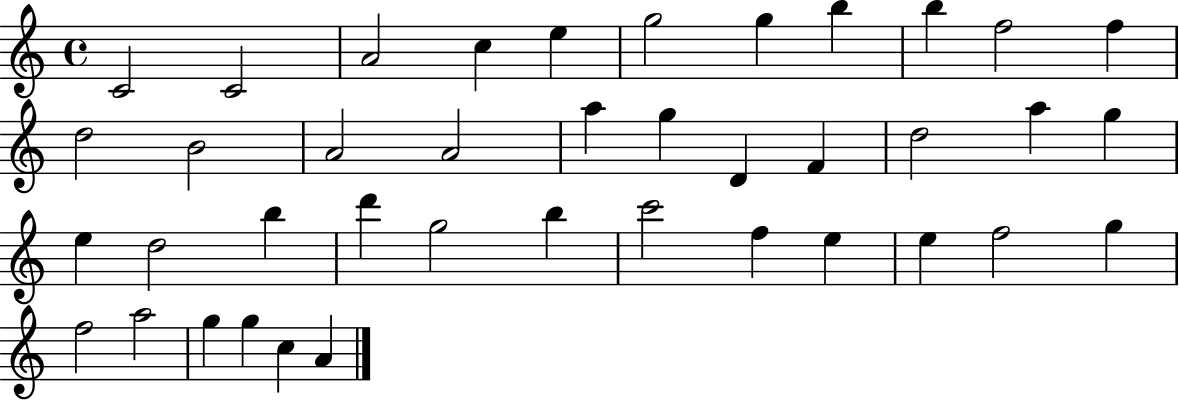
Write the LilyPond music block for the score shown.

{
  \clef treble
  \time 4/4
  \defaultTimeSignature
  \key c \major
  c'2 c'2 | a'2 c''4 e''4 | g''2 g''4 b''4 | b''4 f''2 f''4 | \break d''2 b'2 | a'2 a'2 | a''4 g''4 d'4 f'4 | d''2 a''4 g''4 | \break e''4 d''2 b''4 | d'''4 g''2 b''4 | c'''2 f''4 e''4 | e''4 f''2 g''4 | \break f''2 a''2 | g''4 g''4 c''4 a'4 | \bar "|."
}